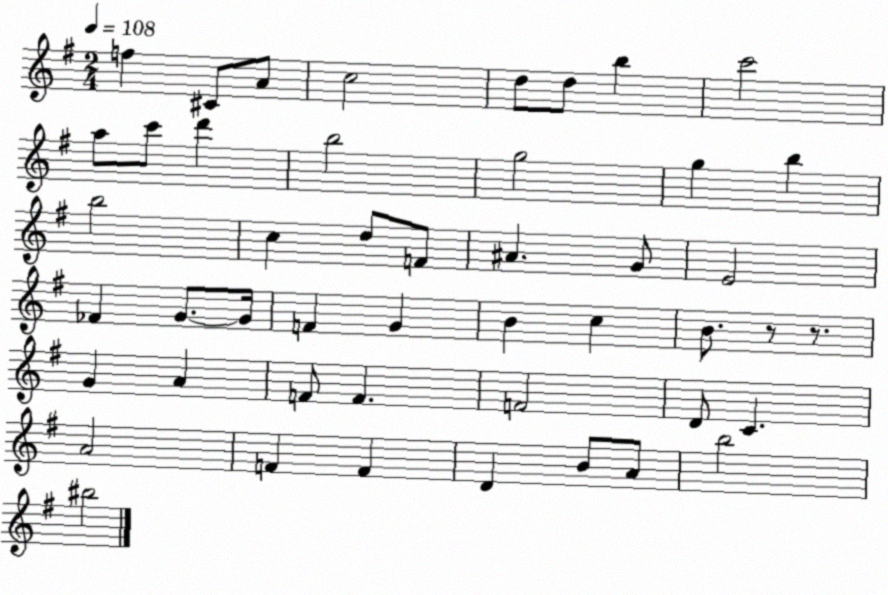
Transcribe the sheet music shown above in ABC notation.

X:1
T:
M:2/4
L:1/8
Q:1/4=108
K:G
=f2 ^C A | c4 | d d b2 | c'4 |
a c' d'2 | b4 | g4 | g2 b2 |
b4 | c2 d =F | ^A3 G | E4 |
_F2 G3/2- G/2 | =F2 G2 | B2 c2 | B3/2 z z3/2 |
G2 A2 | =F =F3 | =F4 | D C3 |
A4 | =F2 =F2 | D2 B A | b4 |
^b4 |]